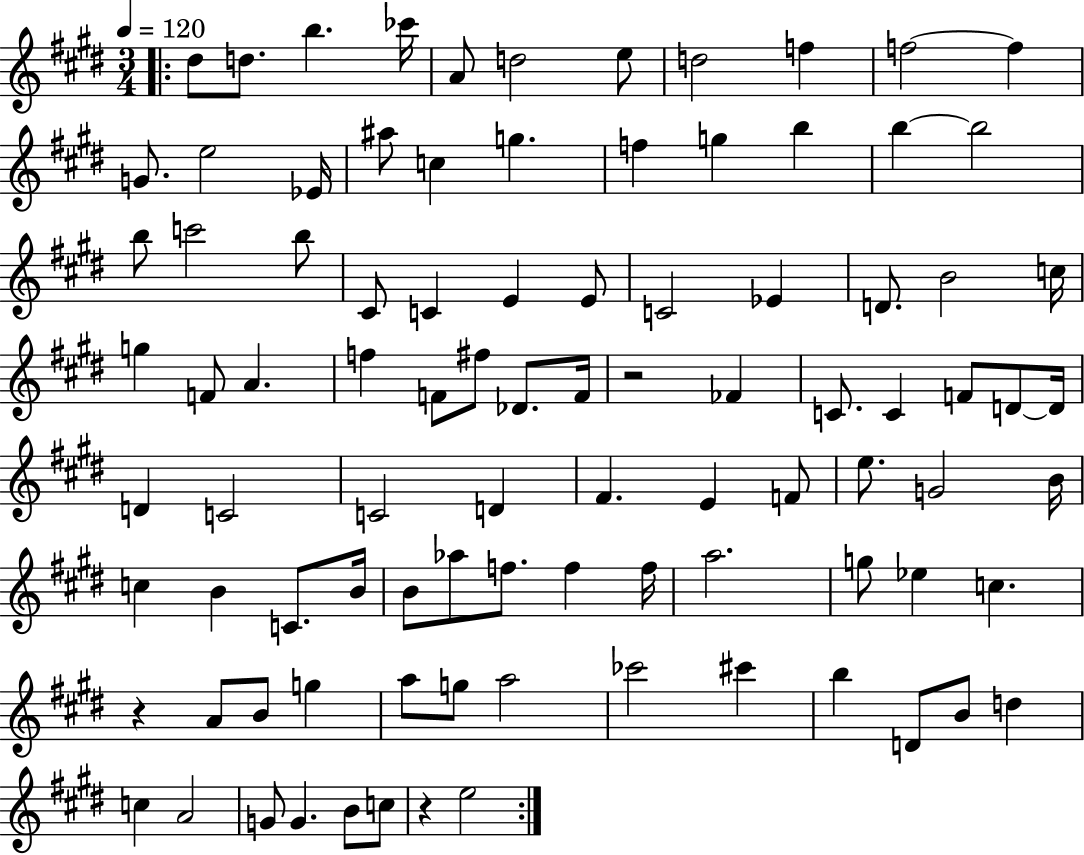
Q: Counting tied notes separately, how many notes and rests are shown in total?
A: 93